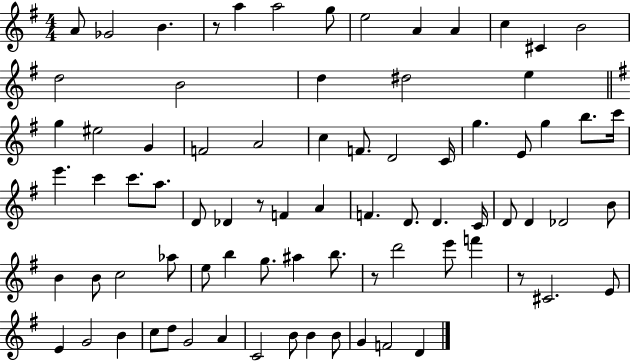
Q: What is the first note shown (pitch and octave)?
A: A4